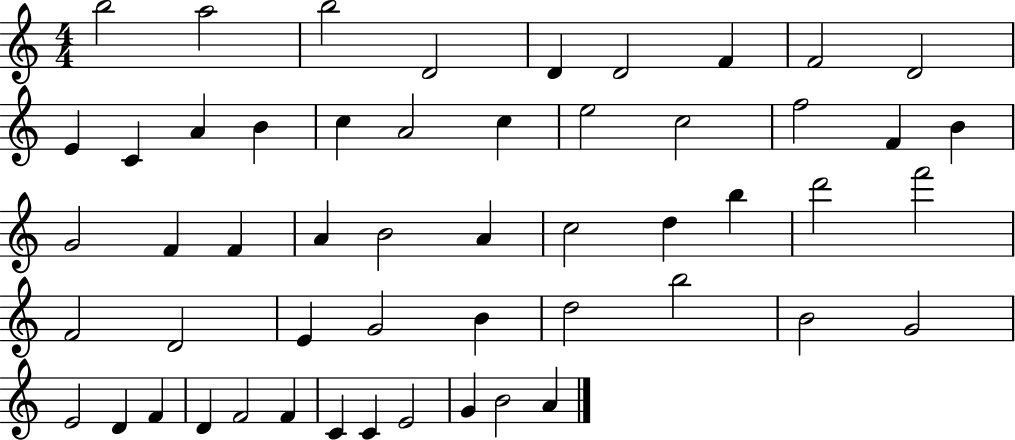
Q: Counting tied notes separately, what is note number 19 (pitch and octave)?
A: F5